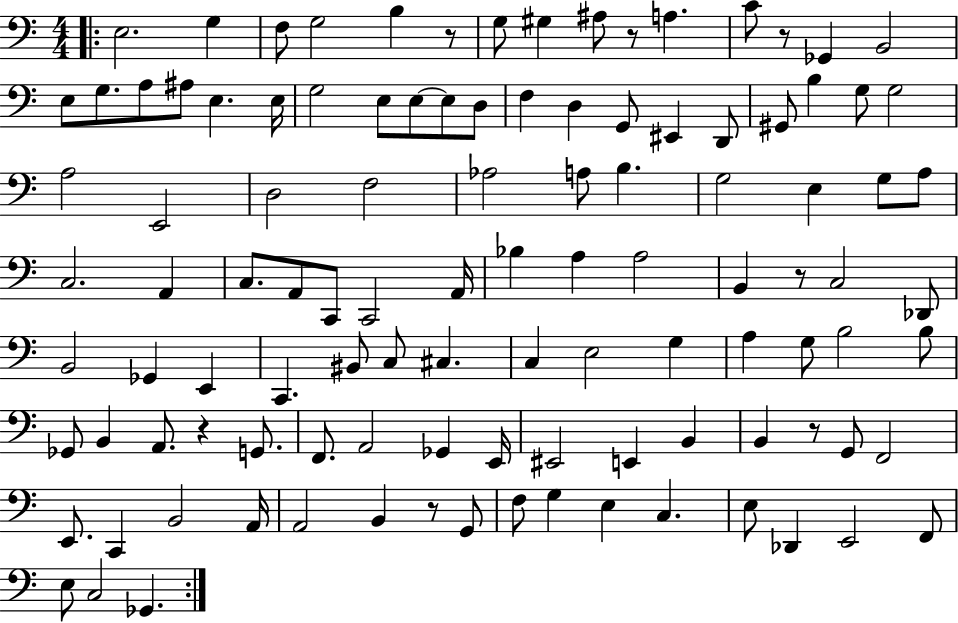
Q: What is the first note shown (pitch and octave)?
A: E3